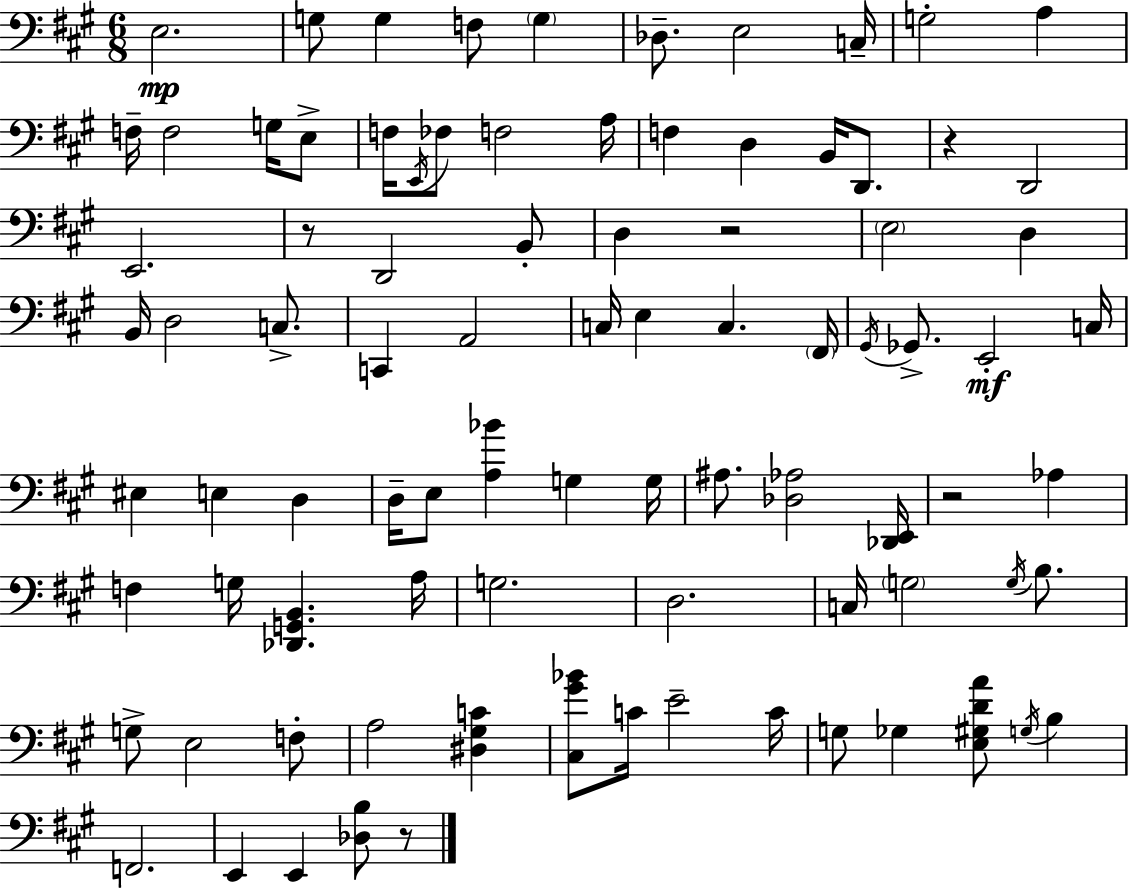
{
  \clef bass
  \numericTimeSignature
  \time 6/8
  \key a \major
  e2.\mp | g8 g4 f8 \parenthesize g4 | des8.-- e2 c16-- | g2-. a4 | \break f16-- f2 g16 e8-> | f16 \acciaccatura { e,16 } fes8 f2 a16 | f4 d4 b,16 d,8. | r4 d,2 | \break e,2. | r8 d,2 b,8-. | d4 r2 | \parenthesize e2 d4 | \break b,16 d2 c8.-> | c,4 a,2 | c16 e4 c4. \parenthesize fis,16 | \acciaccatura { gis,16 } ges,8.-> e,2-.\mf c16 | \break eis4 e4 d4 | d16-- e8 <a bes'>4 g4 g16 | ais8. <des aes>2 <des, e,>16 | r2 aes4 | \break f4 g16 <des, g, b,>4. a16 | g2. | d2. | c16 \parenthesize g2 \acciaccatura { g16 } b8. | \break g8-> e2 f8-. | a2 <dis gis c'>4 | <cis gis' bes'>8 c'16 e'2-- c'16 | g8 ges4 <e gis d' a'>8 \acciaccatura { g16 } b4 | \break f,2. | e,4 e,4 <des b>8 r8 | \bar "|."
}